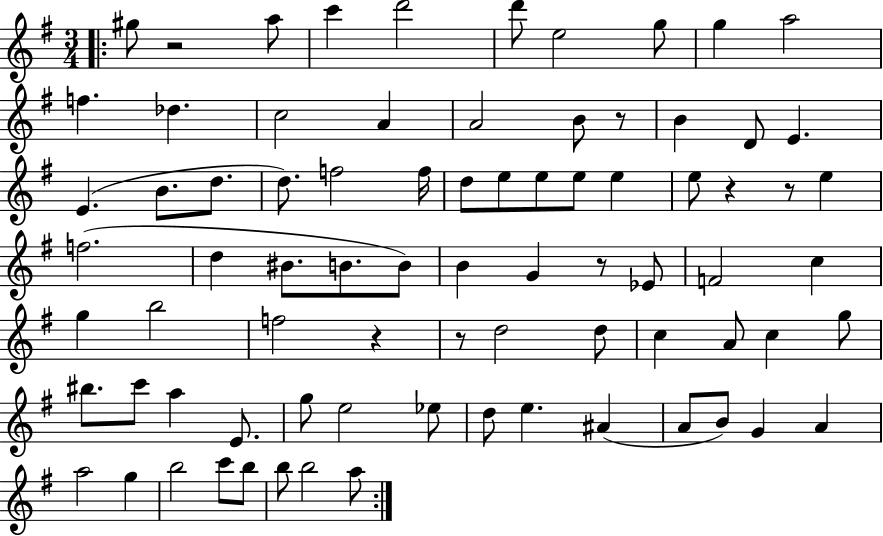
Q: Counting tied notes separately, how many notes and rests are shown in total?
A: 79